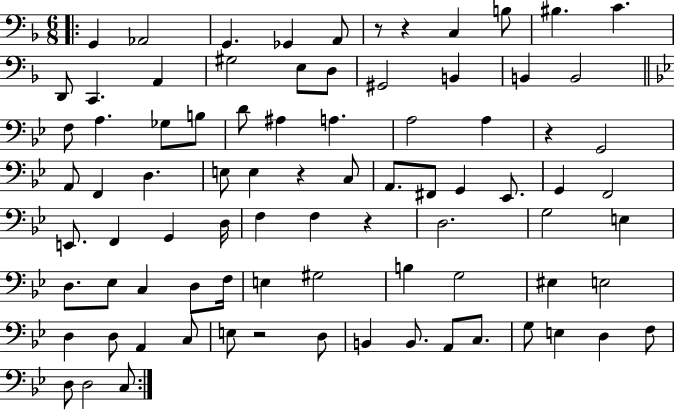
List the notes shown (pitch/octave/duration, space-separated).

G2/q Ab2/h G2/q. Gb2/q A2/e R/e R/q C3/q B3/e B#3/q. C4/q. D2/e C2/q. A2/q G#3/h E3/e D3/e G#2/h B2/q B2/q B2/h F3/e A3/q. Gb3/e B3/e D4/e A#3/q A3/q. A3/h A3/q R/q G2/h A2/e F2/q D3/q. E3/e E3/q R/q C3/e A2/e. F#2/e G2/q Eb2/e. G2/q F2/h E2/e. F2/q G2/q D3/s F3/q F3/q R/q D3/h. G3/h E3/q D3/e. Eb3/e C3/q D3/e F3/s E3/q G#3/h B3/q G3/h E#3/q E3/h D3/q D3/e A2/q C3/e E3/e R/h D3/e B2/q B2/e. A2/e C3/e. G3/e E3/q D3/q F3/e D3/e D3/h C3/e